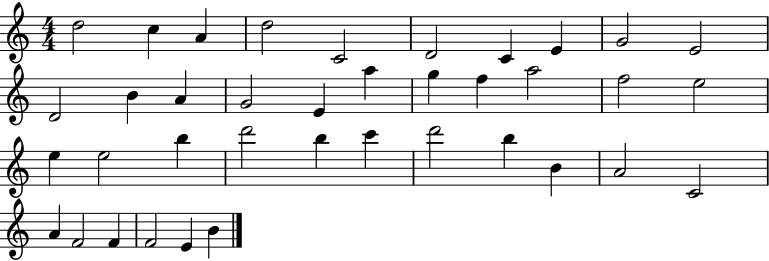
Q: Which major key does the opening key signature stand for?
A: C major